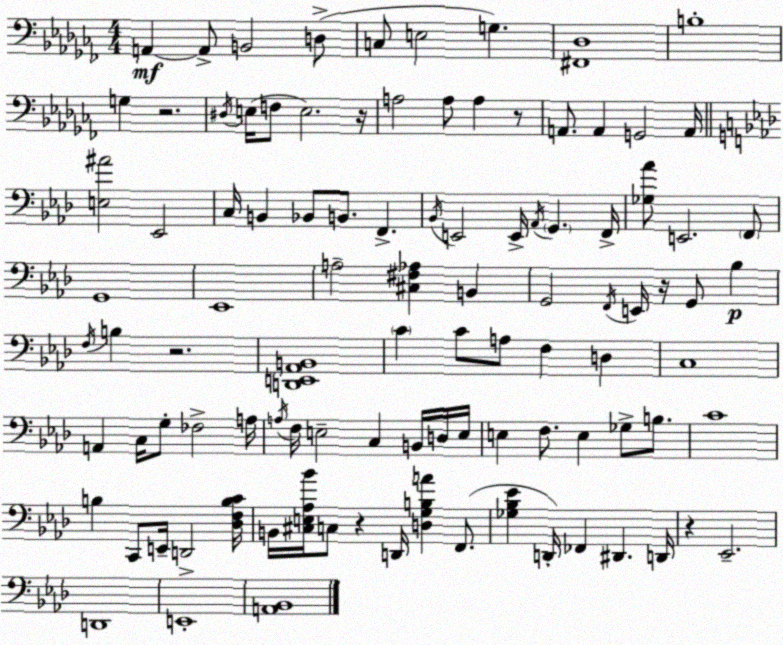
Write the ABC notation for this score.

X:1
T:
M:4/4
L:1/8
K:Abm clef=bass
!mf!=A,,2- !accent!=A,, =B,,4 (!accent!=D, | =C, =E,4 =G,3) | [^F,,D,]8 | .=B,8 |
=G,2 z6 | {/^D,/2} (=E,/2 =F, =E,6) z/2 | =A,4 =A, =A,2 z | =A,,3/2 =A,,2 =G,,4 =A,,/2 ||
K:Ab clef=bass
[=E,^A]4 _E,,4 | C,/2 =B,,2 _B,, =B,,3/2 !accent!F,,3 | {/B,,/2} =E,,4 !accent!=E,,/2 {/A,,/2} G,,3 !accent!F,,/2 | [_G,A] =E,,6 F,, |
G,,8 | E,,8 | !tenuto!=A,4 [^C,^F,_A,]2 =B,,2 | G,,4 {/F,,/2} =E,,/2 z/2 G,, !p!B,2 |
{/F,/2} =B,2 z6 | [=D,,=E,,A,,=B,,]8 | C2 C =A, F,2 =D,2 | C,8 |
=A,,2 C,/2 .G, !accent!_F,4 =A,/2 | {/=A,/2} F,/2 !tenuto!=E,4 C,2 =B,,/2 =D,/2 =E,/2 | =E,2 F,3/2 =E,2 !accent!_G, =B,3/2 | C8 |
=B,2 C,, !tenuto!=E,,/2 !accent!=D,,4 [_D,F,=B,C]/2 | =B,,/2 [^C,=E,A,_B]/2 =C, z2 =D,,/2 [=D,G,=B,=A]2 (F,,3/2 | [_G,B,E]2 .=D,,/2) _F,,2 ^D,,3 =D,,/2 | z2 !tenuto!E,,6 |
=D,,8 | .=E,,8 | [=A,,B,,]8 |]